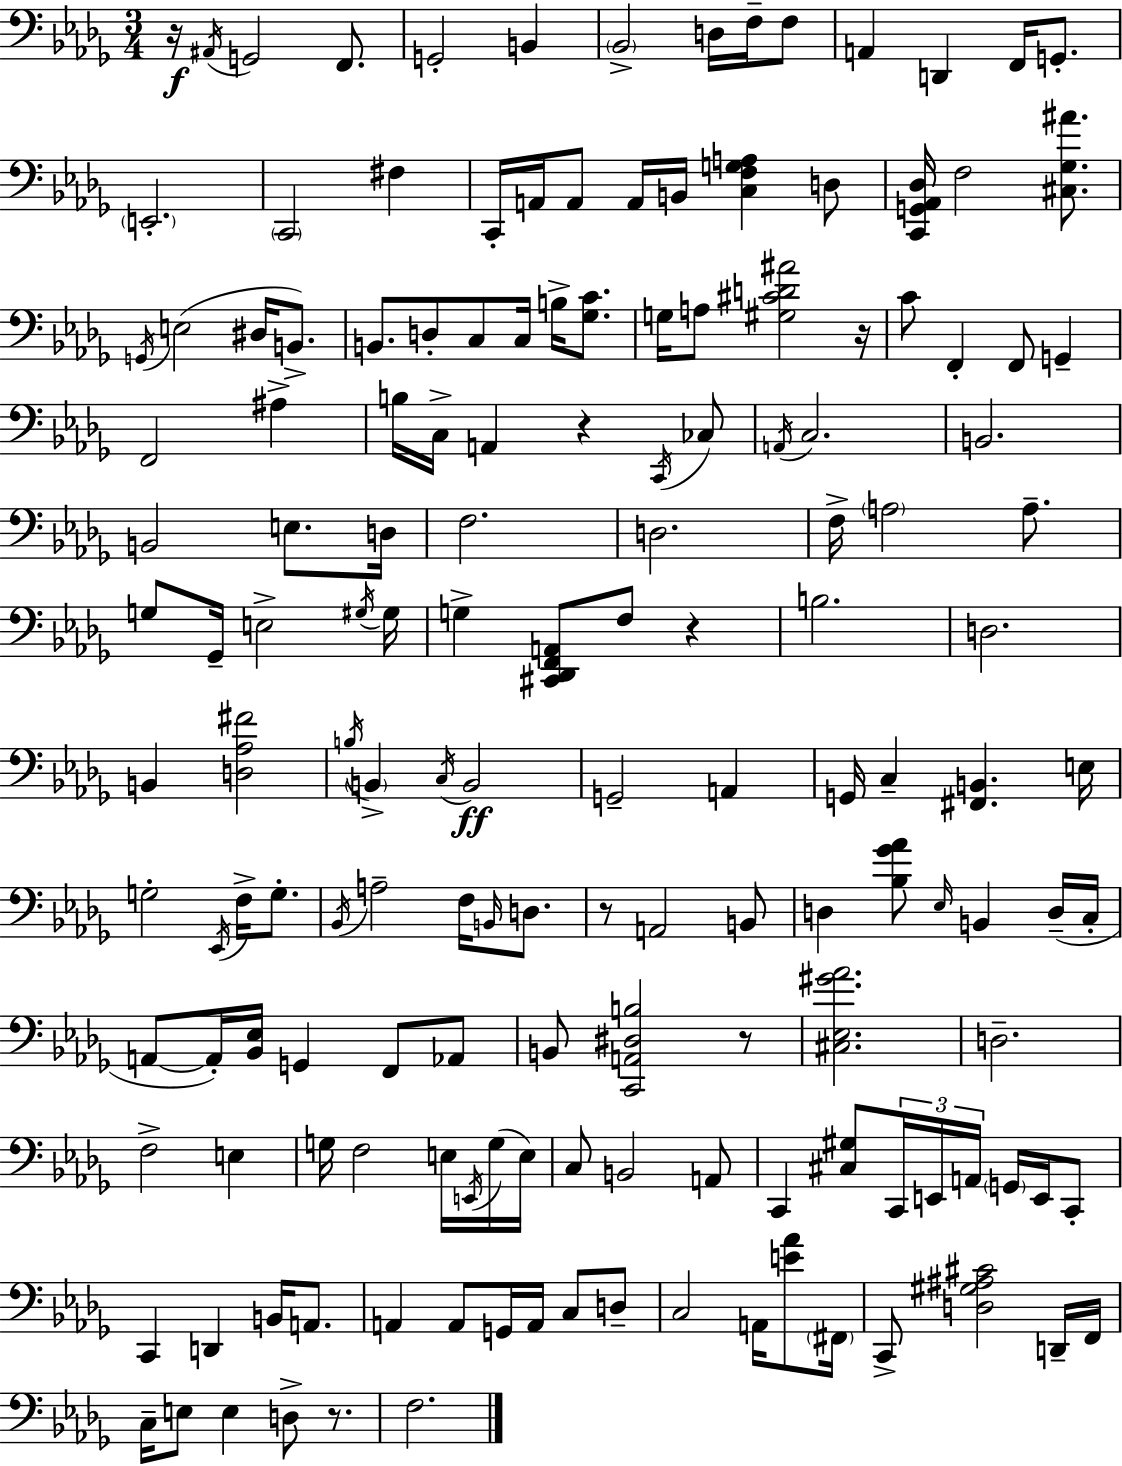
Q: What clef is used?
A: bass